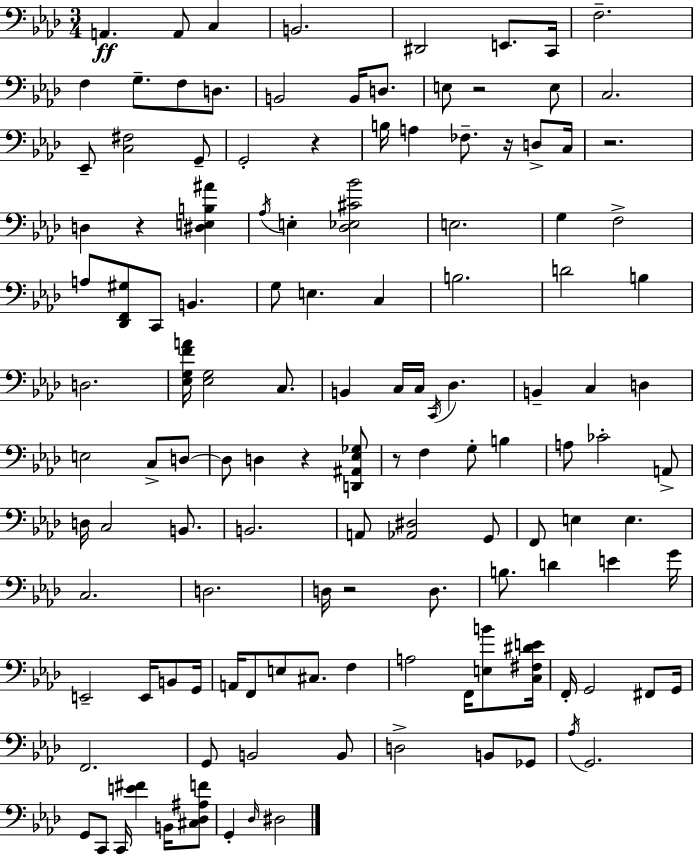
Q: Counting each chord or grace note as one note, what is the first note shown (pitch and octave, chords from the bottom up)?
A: A2